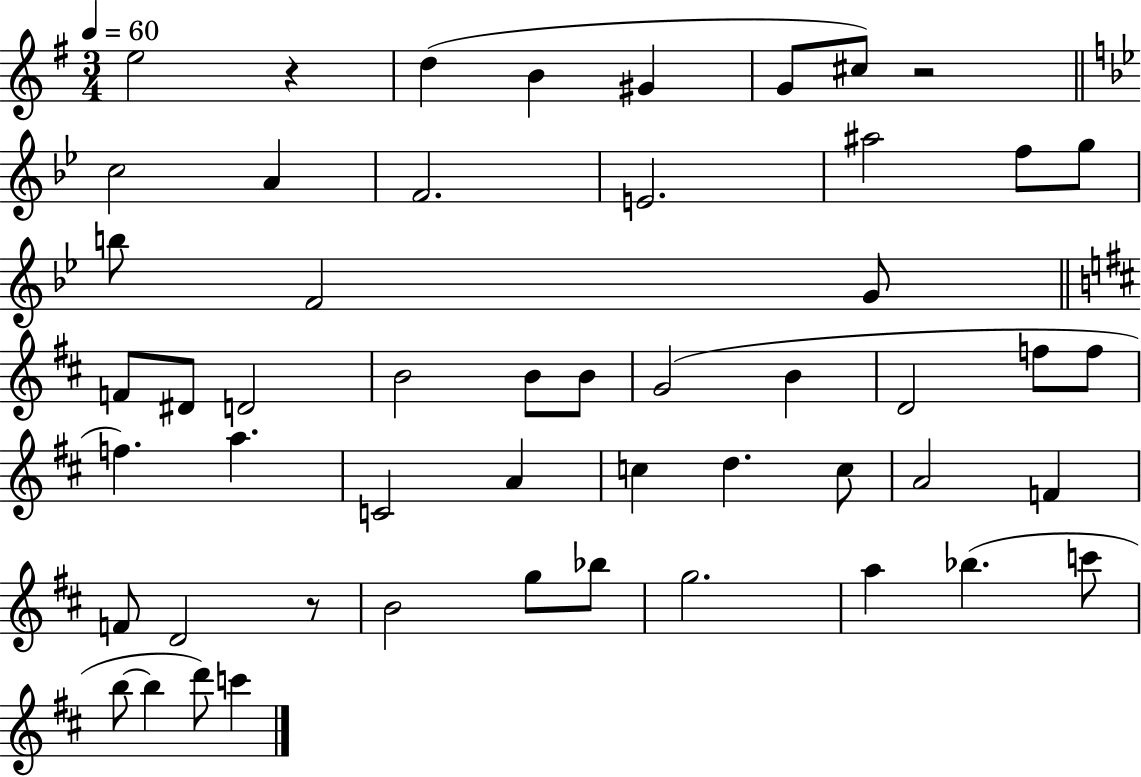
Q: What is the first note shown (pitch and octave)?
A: E5